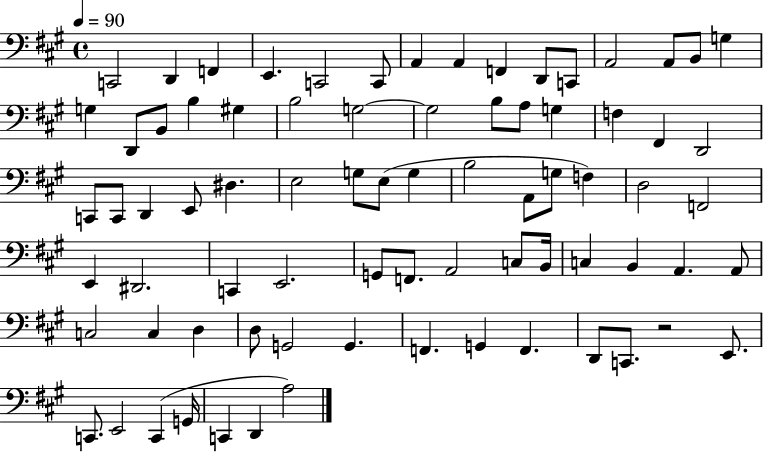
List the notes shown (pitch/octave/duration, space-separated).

C2/h D2/q F2/q E2/q. C2/h C2/e A2/q A2/q F2/q D2/e C2/e A2/h A2/e B2/e G3/q G3/q D2/e B2/e B3/q G#3/q B3/h G3/h G3/h B3/e A3/e G3/q F3/q F#2/q D2/h C2/e C2/e D2/q E2/e D#3/q. E3/h G3/e E3/e G3/q B3/h A2/e G3/e F3/q D3/h F2/h E2/q D#2/h. C2/q E2/h. G2/e F2/e. A2/h C3/e B2/s C3/q B2/q A2/q. A2/e C3/h C3/q D3/q D3/e G2/h G2/q. F2/q. G2/q F2/q. D2/e C2/e. R/h E2/e. C2/e. E2/h C2/q G2/s C2/q D2/q A3/h